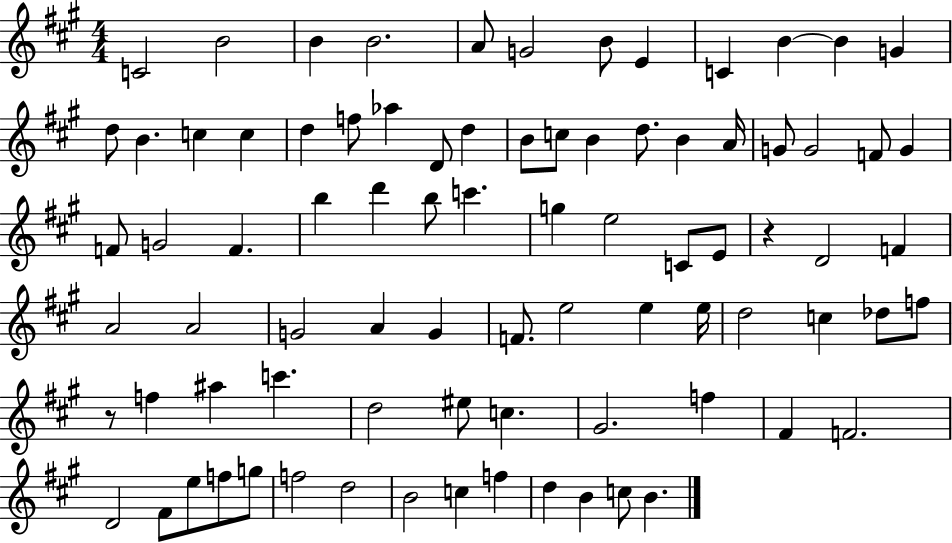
X:1
T:
M:4/4
L:1/8
K:A
=C4 B4 | B2 B6 | A =G4 B E2 | =C2 B2- B2 =G2 |
d B3 =c2 =c2 | d2 =f _a2 D d2 | B =c B2 d3/2 B2 A/2 | =G =G4 =F =G2 |
=F =G4 =F3 | b2 d'2 b =c'3 | =g2 e4 =C E | z2 D4 =F2 |
A4 A4 | =G4 A2 =G2 | =F3/2 e4 e2 e/2 | d4 =c2 _d =f |
z =f2 ^a2 =c'3 | d4 ^e =c3 | G6 =f2 | F2 =F6 |
D4 F e =f =g | =f4 d4 | B4 =c2 =f2 | d2 B2 =c B3 |]